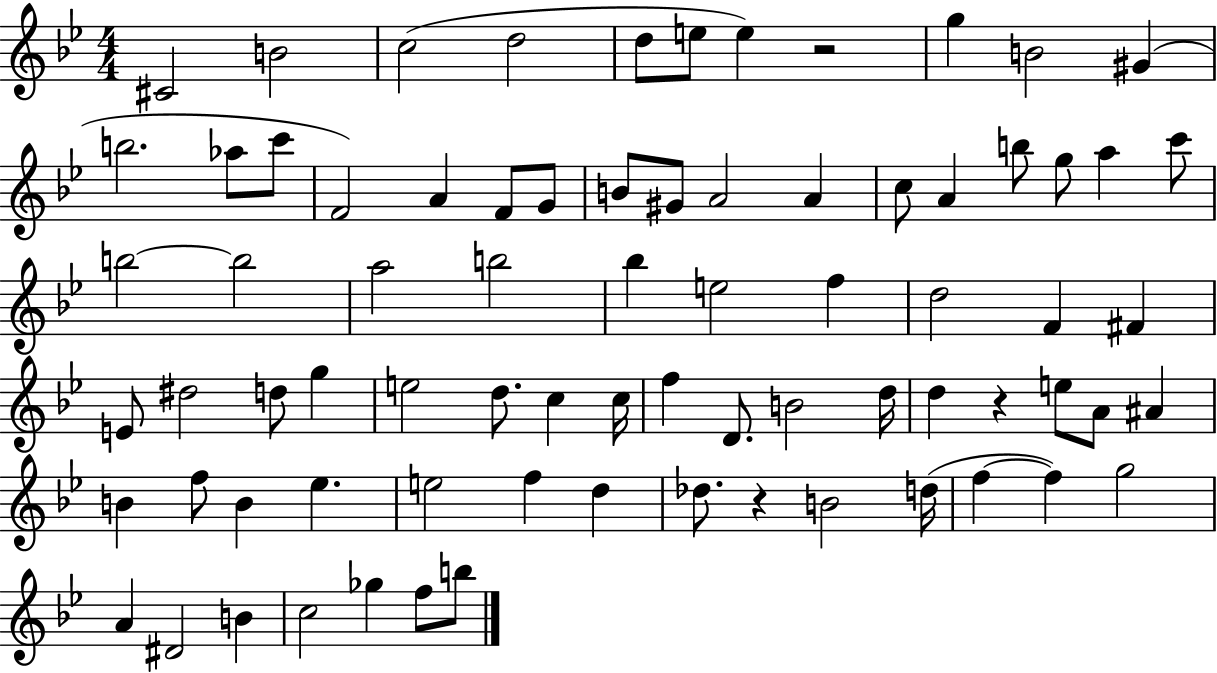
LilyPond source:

{
  \clef treble
  \numericTimeSignature
  \time 4/4
  \key bes \major
  cis'2 b'2 | c''2( d''2 | d''8 e''8 e''4) r2 | g''4 b'2 gis'4( | \break b''2. aes''8 c'''8 | f'2) a'4 f'8 g'8 | b'8 gis'8 a'2 a'4 | c''8 a'4 b''8 g''8 a''4 c'''8 | \break b''2~ b''2 | a''2 b''2 | bes''4 e''2 f''4 | d''2 f'4 fis'4 | \break e'8 dis''2 d''8 g''4 | e''2 d''8. c''4 c''16 | f''4 d'8. b'2 d''16 | d''4 r4 e''8 a'8 ais'4 | \break b'4 f''8 b'4 ees''4. | e''2 f''4 d''4 | des''8. r4 b'2 d''16( | f''4~ f''4) g''2 | \break a'4 dis'2 b'4 | c''2 ges''4 f''8 b''8 | \bar "|."
}